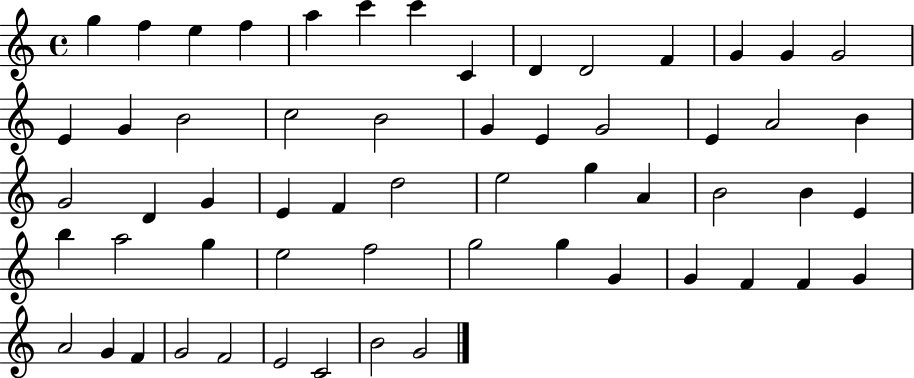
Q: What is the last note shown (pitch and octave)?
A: G4